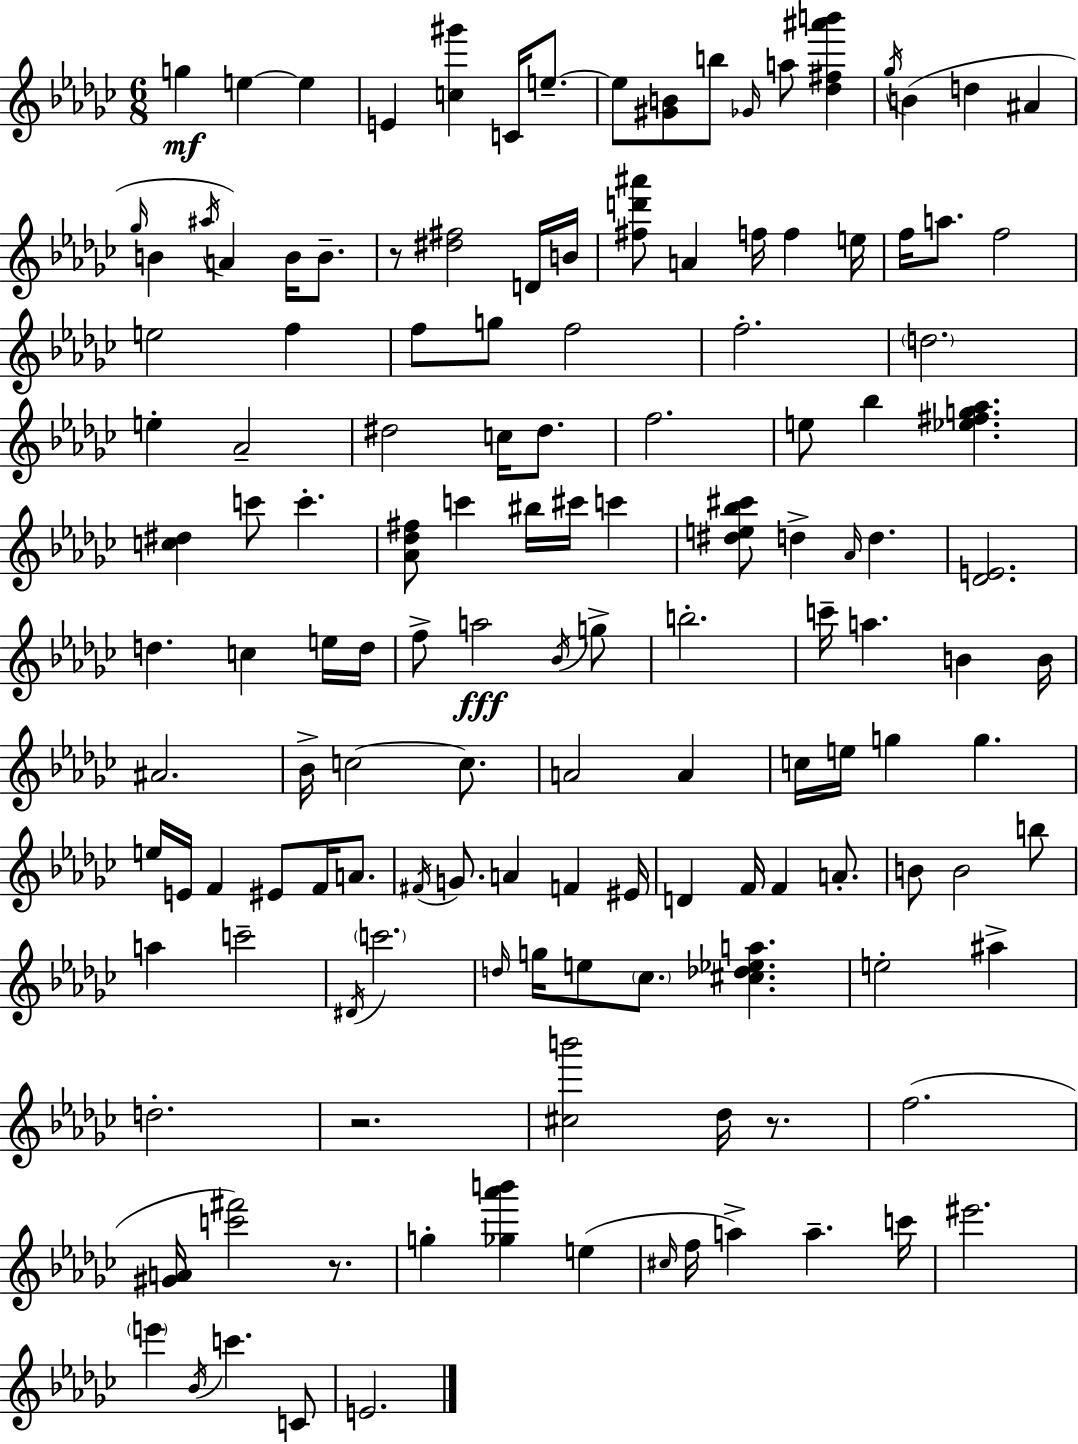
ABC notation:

X:1
T:
M:6/8
L:1/8
K:Ebm
!mf!=g2 =e2- =e2 | =E2 [=c^g']2 =C/2 !tenuto!=e3/2- | =e [^G=B] =b {_G/2} =a [d^f^a'=b']2 | {/g/2} (=B2 =d2 ^A2 |
{g/2} =B2 {/^a/2} =A2) =B/2 !tenuto!=B3/2 | z [^d^f]4 =D/2 =B/2 | [^f=d'^a'] =A2 =f/2 =f2 =e/2 | f/2 =a3/2 f4 |
=e4 f2 | f =g f4 | .f6 | =d6 |
.=e2 !tenuto!A4 | ^d4 =c/2 ^d3/2 | f6 | =e b2 [_e^f=ga]3 |
[=c^d]2 =c' .=c'3 | [Ad^f] =c'2 ^b/2 ^c'/2 =c'2 | [^d=eb^c'] !accent!=d2 {A/2} =d3 | [D=E]6 |
=d3 =c2 =e/2 =d/2 | !accent!f !fff!=a4 {/B/2} !accent!=g | .=b6 | !tenuto!=c'/2 =a3 =B2 =B/2 |
^A6 | !accent!B/2 =c4- =c3/2 | =A4 =A2 | =c/2 =e/2 =g2 =g3 |
=e/2 =E/2 F2 ^E F/2 =A3/2 | {/^F/2} =G3/2 =A2 =F2 ^E/2 | =D2 F/2 F2 .=A3/2 | =B =B4 =b |
=a2 !tenuto!=c'4 | {/^D/2} =c'6 | {=d/2} =g/2 =e c3/2 [^c_d_e=a]3 | .=e4 !accent!^a2 |
.=d6 | z6 | [^c=b']4 d/2 z3/2 | (f6 |
[^G=A]/2 [=c'^f']4) z3/2 | .=g2 [_ga'=b']2 (=e2 | {^c/2} f/2 !accent!=a2) !tenuto!=a3 =c'/2 | ^e'6 |
=e'2 {/B/2} =c'3 =C | =E6 |]